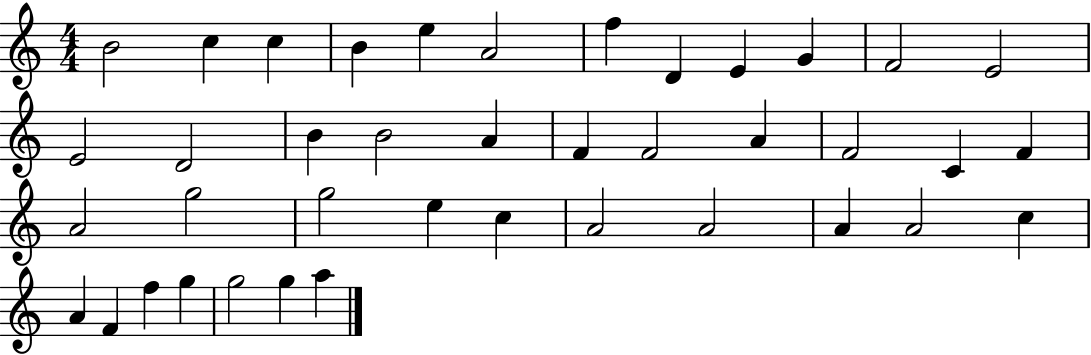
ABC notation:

X:1
T:
M:4/4
L:1/8
K:C
B4 c2 c2 | B2 e2 A4 | f2 D2 E2 G2 | F4 E4 |
E4 D4 | B2 B4 A2 | F2 F4 A2 | F4 C2 F2 |
A4 g4 | g4 e2 c2 | A4 A4 | A2 A4 c2 |
A2 F2 f2 g2 | g4 g2 a2 |]